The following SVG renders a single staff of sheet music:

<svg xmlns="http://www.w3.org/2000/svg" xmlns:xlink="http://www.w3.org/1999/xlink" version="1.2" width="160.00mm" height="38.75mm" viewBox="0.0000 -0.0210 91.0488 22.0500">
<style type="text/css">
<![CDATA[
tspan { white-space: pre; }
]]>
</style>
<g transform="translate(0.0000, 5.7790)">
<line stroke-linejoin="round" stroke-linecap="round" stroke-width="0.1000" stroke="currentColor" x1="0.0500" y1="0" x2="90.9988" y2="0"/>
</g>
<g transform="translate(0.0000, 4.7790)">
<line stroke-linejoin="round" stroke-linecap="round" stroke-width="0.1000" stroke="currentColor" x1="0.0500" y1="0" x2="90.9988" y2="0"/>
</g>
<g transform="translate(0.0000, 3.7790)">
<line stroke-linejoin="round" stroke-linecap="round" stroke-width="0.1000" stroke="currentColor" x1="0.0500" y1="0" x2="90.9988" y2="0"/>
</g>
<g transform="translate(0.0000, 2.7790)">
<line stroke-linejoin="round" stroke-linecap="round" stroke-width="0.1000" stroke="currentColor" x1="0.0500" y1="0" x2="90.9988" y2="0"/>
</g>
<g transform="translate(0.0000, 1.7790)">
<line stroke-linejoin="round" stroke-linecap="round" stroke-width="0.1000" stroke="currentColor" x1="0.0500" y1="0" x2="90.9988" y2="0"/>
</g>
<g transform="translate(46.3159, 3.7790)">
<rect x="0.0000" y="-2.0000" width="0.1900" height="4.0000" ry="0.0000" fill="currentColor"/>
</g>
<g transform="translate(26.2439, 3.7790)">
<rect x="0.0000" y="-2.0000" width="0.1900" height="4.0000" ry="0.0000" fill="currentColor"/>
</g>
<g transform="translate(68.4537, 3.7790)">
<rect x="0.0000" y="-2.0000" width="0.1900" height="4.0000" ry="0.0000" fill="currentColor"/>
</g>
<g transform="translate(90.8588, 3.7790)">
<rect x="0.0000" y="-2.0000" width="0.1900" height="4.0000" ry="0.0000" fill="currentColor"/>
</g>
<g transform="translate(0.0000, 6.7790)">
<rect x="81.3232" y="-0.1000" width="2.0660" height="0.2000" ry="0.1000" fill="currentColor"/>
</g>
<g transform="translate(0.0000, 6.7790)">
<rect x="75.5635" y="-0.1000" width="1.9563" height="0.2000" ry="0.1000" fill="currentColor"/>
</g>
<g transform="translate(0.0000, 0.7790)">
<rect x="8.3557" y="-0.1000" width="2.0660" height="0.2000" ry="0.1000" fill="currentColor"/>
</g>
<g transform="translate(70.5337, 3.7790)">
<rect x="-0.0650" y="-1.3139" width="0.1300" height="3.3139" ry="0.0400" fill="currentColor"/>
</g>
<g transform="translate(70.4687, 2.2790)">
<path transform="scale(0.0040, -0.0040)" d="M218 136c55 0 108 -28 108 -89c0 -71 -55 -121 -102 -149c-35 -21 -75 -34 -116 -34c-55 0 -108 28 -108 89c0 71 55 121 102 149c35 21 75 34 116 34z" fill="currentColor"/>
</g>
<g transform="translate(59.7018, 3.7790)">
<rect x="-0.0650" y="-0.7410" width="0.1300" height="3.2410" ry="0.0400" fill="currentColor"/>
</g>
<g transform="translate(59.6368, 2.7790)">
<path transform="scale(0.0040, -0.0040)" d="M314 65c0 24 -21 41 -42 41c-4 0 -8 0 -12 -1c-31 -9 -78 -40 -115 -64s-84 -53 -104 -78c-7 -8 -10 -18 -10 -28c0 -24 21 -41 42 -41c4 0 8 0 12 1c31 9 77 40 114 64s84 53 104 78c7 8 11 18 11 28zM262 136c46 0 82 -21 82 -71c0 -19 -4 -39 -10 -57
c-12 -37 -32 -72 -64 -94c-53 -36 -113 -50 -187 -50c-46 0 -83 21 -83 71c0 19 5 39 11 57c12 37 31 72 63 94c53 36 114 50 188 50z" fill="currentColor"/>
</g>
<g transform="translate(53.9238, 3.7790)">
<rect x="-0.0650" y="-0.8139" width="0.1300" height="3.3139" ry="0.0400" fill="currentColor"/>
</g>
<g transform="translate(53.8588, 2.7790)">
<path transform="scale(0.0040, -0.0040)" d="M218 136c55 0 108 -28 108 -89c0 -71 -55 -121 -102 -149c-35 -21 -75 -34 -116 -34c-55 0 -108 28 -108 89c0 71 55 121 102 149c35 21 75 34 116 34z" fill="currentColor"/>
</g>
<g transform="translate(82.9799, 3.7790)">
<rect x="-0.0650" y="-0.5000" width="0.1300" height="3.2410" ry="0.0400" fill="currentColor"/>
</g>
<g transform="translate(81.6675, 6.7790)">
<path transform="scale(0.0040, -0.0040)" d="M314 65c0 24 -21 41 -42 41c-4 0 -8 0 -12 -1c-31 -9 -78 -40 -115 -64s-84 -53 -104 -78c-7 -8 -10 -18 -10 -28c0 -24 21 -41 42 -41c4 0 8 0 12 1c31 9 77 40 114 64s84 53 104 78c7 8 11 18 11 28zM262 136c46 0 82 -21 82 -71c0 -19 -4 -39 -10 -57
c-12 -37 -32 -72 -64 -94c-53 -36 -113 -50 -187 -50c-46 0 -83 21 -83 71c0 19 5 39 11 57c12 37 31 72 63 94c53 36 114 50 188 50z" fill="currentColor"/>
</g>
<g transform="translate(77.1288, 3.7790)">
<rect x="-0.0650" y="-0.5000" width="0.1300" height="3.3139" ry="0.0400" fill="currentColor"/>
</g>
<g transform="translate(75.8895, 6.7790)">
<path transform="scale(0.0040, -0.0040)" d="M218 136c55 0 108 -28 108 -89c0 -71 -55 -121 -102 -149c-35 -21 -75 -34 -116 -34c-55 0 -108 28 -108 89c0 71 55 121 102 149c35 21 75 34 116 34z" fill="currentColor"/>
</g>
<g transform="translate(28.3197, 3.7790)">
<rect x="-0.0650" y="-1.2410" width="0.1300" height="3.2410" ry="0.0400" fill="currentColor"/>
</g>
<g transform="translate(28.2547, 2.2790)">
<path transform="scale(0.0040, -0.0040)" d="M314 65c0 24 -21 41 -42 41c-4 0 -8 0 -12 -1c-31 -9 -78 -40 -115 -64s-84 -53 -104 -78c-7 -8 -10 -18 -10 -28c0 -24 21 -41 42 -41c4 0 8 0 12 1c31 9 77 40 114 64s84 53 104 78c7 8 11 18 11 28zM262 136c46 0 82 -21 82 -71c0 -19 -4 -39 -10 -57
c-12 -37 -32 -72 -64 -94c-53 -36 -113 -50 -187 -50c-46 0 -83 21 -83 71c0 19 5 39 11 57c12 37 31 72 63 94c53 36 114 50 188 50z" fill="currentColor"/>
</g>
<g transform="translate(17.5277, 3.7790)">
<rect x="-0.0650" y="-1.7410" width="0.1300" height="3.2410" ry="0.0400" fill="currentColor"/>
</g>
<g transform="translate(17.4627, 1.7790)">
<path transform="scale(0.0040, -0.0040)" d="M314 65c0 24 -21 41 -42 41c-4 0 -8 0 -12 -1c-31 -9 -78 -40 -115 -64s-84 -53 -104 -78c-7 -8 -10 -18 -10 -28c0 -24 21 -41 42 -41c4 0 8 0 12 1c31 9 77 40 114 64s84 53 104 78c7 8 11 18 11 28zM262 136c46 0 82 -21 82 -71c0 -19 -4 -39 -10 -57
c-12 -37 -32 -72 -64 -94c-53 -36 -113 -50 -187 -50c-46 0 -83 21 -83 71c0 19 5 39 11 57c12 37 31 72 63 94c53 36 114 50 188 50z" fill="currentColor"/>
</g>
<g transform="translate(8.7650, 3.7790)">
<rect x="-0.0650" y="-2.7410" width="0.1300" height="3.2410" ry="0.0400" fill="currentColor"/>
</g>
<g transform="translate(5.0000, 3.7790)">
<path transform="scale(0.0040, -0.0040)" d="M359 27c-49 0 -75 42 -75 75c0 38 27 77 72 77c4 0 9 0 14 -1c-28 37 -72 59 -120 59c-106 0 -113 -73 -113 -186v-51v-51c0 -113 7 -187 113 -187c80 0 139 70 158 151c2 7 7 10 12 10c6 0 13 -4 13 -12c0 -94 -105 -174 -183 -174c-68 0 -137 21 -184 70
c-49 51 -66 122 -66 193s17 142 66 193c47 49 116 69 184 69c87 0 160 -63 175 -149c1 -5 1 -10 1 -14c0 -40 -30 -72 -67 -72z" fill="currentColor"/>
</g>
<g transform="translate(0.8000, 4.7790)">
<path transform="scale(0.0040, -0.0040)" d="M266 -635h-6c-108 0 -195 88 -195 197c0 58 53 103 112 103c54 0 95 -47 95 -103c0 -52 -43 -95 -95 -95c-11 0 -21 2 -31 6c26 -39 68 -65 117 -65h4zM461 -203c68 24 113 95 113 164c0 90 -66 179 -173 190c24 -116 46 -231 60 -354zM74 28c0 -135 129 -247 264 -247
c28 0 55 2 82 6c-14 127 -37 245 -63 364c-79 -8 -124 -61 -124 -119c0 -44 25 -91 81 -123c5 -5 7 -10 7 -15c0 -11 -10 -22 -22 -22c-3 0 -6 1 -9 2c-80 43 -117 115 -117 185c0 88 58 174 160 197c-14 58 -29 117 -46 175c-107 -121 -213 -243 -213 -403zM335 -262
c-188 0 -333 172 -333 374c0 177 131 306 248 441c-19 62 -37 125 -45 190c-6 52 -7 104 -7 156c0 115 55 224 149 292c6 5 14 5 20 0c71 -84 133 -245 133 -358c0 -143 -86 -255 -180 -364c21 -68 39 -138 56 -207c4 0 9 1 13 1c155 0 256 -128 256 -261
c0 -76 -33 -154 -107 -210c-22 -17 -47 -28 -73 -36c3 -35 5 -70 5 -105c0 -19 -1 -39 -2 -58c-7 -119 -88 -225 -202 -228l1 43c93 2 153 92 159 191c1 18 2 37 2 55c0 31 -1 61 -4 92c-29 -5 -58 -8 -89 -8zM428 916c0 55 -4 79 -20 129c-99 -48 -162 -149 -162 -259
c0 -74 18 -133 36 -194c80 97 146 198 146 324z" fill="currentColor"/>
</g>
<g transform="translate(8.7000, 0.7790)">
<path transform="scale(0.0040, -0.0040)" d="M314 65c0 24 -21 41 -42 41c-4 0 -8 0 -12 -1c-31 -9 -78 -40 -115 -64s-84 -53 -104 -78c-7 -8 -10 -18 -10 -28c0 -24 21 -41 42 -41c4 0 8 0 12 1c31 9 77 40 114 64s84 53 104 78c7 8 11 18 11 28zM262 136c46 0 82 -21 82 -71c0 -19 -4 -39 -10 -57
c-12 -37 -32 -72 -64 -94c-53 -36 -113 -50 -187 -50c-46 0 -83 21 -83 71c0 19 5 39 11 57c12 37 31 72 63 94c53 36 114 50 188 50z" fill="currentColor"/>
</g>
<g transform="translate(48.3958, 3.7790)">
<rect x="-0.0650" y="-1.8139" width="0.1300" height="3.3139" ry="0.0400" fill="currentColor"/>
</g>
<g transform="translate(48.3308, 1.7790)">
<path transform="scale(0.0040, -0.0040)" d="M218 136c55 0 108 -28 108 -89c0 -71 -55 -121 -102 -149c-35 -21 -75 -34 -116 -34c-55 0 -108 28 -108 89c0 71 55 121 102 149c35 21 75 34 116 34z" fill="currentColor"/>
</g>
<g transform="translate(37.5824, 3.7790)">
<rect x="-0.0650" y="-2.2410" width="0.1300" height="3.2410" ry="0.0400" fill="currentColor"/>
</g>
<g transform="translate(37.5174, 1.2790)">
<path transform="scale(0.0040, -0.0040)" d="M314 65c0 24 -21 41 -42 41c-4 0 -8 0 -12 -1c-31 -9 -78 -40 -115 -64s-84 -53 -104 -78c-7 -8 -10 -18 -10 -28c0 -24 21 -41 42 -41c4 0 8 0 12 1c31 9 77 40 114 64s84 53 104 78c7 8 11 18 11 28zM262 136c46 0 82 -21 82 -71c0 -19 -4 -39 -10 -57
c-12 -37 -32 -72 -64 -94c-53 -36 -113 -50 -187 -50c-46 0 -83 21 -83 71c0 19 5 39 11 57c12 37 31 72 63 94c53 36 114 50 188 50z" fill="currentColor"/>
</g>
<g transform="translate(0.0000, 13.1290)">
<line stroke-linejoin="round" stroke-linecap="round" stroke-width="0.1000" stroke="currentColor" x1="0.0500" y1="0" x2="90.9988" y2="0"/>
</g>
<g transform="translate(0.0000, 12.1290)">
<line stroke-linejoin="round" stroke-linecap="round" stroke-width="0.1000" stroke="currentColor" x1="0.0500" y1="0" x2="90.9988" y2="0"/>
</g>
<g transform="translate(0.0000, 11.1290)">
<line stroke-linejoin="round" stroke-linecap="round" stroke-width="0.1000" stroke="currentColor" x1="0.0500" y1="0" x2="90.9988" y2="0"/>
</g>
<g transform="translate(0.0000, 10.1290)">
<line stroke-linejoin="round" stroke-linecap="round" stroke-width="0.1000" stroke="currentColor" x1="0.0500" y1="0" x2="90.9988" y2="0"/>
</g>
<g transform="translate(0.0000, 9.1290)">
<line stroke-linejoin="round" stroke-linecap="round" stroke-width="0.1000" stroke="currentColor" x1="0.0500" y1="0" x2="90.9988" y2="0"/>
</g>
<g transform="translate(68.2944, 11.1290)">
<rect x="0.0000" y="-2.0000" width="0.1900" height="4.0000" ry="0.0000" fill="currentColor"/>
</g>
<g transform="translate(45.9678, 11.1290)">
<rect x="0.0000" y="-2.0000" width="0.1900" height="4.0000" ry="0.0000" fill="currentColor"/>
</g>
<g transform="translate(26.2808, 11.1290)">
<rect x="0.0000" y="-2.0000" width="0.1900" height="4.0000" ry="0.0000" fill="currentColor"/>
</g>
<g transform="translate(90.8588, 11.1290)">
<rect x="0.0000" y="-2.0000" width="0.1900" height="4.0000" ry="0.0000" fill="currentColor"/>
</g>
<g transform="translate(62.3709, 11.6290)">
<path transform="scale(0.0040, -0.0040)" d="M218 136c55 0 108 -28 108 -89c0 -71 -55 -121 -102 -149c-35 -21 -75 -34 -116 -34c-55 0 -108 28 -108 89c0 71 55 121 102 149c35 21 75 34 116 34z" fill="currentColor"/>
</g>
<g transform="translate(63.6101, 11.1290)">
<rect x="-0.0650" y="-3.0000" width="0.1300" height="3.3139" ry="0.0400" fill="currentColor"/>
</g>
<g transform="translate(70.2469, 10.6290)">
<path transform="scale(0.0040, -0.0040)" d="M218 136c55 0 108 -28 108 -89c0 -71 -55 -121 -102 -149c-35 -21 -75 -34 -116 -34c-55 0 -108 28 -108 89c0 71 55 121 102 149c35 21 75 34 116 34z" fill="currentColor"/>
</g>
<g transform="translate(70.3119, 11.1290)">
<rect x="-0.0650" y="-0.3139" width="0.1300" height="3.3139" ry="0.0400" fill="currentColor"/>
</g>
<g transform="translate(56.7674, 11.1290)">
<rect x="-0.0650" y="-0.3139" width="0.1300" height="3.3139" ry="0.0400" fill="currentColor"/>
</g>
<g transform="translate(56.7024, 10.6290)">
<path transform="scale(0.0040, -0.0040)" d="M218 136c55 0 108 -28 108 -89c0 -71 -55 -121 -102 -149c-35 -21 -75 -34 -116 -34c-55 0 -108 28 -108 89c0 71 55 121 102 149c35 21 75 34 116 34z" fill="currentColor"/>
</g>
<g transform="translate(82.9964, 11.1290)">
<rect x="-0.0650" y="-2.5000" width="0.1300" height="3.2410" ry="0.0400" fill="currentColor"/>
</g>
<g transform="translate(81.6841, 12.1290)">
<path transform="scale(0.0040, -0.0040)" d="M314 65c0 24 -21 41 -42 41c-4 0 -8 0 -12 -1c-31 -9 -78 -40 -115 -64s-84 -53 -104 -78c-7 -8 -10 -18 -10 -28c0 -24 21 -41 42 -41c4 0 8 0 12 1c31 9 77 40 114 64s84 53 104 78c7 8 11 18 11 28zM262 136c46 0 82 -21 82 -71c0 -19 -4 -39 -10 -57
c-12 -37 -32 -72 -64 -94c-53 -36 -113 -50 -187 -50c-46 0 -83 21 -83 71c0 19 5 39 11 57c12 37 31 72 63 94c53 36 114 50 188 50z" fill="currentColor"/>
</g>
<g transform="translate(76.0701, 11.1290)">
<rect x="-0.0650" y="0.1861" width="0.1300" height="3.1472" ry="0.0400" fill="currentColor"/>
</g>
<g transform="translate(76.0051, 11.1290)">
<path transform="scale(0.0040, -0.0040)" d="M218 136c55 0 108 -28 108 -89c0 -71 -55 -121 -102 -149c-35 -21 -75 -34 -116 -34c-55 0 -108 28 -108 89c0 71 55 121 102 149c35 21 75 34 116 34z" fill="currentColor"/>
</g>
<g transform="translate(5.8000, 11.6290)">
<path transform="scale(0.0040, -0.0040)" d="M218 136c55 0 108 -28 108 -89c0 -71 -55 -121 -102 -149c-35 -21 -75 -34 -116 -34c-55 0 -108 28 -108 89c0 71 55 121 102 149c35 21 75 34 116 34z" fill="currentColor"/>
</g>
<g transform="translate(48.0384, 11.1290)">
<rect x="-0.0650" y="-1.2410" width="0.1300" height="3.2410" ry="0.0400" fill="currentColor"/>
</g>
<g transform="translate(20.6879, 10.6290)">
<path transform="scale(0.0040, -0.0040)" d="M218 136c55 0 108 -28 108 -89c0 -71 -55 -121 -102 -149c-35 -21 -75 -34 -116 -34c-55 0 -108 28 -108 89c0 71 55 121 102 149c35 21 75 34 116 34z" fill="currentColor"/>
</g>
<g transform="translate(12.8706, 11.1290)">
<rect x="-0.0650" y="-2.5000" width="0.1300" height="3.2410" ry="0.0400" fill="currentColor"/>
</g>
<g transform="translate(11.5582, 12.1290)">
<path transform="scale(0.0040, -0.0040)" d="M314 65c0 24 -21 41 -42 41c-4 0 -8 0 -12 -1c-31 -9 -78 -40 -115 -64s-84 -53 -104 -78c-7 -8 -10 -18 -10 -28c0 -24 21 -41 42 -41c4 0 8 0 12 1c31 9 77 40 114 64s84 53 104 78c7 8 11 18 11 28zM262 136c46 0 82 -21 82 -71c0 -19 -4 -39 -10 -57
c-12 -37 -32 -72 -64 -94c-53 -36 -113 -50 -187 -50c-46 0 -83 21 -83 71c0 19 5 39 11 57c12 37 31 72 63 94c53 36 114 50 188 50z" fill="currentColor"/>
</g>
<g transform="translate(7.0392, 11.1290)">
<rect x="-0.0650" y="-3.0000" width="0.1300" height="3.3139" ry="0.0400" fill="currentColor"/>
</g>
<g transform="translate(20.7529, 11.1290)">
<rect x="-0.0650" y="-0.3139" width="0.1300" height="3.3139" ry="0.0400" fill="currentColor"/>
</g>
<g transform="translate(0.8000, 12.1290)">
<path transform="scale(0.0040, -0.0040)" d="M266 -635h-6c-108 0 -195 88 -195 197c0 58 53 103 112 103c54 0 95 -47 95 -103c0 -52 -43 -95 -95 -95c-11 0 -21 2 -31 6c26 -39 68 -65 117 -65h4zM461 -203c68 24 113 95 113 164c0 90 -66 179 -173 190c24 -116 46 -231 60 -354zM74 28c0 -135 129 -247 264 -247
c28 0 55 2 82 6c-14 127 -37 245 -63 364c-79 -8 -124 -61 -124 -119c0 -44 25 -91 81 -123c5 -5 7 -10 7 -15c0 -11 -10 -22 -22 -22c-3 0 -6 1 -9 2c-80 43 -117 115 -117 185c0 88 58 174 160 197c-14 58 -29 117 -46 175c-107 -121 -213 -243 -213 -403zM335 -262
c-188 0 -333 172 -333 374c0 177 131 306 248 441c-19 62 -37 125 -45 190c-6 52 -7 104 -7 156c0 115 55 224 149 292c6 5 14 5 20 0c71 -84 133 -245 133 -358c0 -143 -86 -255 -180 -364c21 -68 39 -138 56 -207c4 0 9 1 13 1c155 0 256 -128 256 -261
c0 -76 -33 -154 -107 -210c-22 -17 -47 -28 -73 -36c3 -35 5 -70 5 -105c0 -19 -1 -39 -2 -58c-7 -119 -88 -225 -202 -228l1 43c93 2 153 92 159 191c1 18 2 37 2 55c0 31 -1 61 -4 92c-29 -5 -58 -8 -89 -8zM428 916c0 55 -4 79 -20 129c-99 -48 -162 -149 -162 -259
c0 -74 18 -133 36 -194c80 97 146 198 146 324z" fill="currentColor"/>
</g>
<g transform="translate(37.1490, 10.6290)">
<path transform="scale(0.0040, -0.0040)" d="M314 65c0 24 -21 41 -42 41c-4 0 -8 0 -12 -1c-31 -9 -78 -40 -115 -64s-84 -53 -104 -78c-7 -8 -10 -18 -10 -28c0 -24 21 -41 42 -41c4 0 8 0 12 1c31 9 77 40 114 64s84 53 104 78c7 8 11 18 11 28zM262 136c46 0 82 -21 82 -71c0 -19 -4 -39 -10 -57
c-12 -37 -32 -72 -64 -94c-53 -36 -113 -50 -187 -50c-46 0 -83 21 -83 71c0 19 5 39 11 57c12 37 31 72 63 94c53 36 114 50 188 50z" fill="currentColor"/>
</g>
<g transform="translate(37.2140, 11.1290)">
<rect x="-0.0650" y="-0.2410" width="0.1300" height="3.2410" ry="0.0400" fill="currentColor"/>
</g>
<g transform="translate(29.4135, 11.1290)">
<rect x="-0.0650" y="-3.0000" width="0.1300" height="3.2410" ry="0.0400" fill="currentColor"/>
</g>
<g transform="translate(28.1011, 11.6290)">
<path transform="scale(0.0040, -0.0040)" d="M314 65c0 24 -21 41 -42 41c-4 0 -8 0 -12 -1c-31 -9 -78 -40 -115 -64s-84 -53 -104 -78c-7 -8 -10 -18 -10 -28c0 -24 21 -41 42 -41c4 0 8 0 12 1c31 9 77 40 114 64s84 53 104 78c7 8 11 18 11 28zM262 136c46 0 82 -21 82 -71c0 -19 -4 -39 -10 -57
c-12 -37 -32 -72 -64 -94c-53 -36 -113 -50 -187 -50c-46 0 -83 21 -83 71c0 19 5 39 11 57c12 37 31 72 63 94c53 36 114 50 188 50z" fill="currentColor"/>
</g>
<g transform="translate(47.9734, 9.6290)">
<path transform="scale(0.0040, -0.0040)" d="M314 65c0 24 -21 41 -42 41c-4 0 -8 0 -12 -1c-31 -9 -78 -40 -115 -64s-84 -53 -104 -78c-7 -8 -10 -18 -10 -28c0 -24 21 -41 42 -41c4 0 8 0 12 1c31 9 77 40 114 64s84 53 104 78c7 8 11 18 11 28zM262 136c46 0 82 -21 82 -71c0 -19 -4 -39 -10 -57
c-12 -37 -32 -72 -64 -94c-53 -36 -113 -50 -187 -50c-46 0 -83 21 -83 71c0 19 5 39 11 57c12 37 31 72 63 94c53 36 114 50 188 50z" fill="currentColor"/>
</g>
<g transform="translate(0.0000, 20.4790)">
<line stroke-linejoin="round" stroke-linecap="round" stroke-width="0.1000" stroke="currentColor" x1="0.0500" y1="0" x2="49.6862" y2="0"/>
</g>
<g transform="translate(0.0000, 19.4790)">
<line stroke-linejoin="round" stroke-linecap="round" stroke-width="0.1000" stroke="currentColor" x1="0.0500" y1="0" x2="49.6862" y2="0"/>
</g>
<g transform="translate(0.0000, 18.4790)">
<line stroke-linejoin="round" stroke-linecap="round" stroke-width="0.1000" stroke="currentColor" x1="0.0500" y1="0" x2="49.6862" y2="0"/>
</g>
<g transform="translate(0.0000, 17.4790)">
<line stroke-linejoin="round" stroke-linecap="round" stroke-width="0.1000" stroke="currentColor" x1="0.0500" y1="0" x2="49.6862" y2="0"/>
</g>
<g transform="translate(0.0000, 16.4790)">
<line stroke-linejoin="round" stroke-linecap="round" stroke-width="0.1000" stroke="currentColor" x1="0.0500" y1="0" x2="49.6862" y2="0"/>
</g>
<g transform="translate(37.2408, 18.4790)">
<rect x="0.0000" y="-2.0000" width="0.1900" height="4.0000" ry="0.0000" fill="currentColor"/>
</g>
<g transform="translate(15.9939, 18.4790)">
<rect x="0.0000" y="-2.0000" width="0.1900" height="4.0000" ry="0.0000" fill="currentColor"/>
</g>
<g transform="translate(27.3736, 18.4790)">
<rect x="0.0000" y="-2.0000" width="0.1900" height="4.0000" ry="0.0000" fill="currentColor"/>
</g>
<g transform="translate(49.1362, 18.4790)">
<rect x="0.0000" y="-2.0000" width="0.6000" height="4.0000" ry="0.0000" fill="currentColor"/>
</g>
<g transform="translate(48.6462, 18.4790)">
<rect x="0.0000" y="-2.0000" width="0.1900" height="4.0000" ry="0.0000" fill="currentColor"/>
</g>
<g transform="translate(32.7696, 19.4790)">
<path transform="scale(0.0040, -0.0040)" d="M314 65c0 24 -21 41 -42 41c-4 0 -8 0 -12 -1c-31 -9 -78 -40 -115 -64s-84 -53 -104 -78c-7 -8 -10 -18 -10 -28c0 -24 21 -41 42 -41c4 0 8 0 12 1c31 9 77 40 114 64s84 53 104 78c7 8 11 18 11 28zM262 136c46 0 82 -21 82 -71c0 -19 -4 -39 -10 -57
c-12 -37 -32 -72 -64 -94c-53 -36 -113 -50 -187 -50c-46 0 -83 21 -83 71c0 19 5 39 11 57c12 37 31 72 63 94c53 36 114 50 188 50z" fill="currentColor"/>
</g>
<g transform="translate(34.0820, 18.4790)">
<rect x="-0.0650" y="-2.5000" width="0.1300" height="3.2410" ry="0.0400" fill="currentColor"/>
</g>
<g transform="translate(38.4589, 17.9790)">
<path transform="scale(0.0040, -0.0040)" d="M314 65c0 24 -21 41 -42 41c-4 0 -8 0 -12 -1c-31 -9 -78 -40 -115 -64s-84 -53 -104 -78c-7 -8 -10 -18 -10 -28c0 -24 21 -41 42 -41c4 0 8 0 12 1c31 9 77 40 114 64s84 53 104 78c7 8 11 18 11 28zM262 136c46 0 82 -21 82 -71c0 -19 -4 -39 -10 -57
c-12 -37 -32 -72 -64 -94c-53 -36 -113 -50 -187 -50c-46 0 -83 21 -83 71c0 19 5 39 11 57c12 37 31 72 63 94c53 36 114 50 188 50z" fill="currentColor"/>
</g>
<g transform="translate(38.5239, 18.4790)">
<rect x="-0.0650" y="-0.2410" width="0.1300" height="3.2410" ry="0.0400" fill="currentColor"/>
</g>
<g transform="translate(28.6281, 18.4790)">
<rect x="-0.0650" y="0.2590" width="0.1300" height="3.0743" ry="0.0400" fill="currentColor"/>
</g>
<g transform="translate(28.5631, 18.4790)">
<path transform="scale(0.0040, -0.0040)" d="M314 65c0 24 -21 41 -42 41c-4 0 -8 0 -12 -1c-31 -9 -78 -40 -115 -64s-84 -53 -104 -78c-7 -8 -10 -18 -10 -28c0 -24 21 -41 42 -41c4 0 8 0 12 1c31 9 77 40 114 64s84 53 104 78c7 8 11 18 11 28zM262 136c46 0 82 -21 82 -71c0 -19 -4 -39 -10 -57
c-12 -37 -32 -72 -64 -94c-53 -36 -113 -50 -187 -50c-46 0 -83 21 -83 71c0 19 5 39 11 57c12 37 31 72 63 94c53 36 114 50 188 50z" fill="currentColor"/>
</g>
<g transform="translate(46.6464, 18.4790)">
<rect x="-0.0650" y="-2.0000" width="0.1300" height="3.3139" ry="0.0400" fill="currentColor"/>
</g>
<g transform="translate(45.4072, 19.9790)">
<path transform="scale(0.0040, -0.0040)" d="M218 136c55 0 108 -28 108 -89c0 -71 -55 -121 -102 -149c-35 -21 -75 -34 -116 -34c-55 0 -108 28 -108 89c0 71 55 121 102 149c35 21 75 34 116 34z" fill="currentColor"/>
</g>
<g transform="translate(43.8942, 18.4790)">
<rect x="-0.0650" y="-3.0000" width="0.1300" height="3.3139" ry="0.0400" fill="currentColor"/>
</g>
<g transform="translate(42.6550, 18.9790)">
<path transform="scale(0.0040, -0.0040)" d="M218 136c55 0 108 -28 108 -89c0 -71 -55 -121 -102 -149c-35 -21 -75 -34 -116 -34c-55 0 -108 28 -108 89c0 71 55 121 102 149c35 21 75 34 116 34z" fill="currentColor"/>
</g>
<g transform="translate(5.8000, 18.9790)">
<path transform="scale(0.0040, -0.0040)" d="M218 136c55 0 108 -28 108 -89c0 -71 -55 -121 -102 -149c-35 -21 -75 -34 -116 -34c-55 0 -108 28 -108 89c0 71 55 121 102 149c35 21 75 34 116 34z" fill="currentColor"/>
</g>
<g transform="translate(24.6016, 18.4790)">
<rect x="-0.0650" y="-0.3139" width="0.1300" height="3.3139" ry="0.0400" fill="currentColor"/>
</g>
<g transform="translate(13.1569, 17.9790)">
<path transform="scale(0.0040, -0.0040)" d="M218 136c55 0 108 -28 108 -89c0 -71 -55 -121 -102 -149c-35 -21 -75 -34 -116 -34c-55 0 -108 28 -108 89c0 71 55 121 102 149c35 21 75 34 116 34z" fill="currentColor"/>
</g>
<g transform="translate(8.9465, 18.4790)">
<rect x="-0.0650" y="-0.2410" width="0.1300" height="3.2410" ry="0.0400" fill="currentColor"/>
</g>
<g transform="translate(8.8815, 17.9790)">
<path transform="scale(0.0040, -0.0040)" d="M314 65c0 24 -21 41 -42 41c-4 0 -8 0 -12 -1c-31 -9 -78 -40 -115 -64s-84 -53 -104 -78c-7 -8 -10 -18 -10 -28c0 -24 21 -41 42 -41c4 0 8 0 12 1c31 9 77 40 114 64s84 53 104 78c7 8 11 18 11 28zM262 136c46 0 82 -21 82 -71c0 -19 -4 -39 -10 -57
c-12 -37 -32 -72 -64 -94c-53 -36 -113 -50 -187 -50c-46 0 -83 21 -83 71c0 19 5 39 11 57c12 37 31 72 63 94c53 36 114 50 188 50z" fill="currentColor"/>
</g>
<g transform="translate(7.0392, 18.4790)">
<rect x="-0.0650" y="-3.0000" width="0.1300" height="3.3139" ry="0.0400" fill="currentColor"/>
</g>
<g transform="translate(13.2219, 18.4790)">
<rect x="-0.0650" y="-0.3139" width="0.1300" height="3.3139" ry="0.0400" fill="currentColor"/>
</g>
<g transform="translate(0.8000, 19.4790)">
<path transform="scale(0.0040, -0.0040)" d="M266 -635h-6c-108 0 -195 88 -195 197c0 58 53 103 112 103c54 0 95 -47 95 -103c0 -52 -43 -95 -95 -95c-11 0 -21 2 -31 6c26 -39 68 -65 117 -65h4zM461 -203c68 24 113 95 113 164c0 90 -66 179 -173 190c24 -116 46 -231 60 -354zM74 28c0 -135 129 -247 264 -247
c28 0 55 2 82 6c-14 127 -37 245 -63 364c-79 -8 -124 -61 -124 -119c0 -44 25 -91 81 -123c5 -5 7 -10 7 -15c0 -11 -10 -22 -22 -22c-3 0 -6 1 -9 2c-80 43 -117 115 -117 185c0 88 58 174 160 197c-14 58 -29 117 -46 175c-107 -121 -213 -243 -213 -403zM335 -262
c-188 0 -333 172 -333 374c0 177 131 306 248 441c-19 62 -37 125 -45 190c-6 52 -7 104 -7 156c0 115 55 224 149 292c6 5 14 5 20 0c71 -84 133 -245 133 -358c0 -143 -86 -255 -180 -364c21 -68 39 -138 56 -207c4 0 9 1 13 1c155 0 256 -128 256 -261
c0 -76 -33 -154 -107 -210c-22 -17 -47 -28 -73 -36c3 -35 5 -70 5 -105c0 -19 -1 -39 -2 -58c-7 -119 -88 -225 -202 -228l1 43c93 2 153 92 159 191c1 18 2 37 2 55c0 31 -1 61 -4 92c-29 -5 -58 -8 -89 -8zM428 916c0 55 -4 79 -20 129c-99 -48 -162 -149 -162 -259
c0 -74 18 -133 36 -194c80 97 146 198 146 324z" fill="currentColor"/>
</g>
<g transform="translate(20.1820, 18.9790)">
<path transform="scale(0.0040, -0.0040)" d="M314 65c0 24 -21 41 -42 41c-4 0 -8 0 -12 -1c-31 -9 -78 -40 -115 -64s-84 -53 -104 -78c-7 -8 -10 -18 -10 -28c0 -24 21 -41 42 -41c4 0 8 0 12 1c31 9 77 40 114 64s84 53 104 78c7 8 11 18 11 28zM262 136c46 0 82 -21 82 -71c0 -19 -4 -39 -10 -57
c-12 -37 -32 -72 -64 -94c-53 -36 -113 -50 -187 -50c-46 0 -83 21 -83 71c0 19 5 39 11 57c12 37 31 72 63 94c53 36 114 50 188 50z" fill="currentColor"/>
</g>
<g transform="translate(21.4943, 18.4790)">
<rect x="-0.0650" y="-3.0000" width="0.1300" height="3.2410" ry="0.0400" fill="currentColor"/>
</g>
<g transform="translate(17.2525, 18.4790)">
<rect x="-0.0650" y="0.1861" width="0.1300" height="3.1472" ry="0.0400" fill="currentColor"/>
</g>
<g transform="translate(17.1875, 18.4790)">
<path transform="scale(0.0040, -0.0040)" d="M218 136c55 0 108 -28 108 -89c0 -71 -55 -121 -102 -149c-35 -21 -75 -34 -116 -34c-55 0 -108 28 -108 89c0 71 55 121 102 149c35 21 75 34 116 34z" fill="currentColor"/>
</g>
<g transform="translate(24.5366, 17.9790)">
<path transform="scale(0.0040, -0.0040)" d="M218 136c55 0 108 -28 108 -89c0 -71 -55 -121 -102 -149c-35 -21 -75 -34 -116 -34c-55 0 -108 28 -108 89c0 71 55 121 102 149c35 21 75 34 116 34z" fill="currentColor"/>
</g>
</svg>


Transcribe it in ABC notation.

X:1
T:
M:C
L:1/8
K:C
a4 f4 | e4 g4 | f2 d2 d4 | e2 C2 C4 |
A2 G4 c2 | A4 c4 | e4 c2 A2 | c2 B2 G4 |
A2 c4 c2 | B2 A4 c2 | B4 G4 | c4 A2 F2 |]